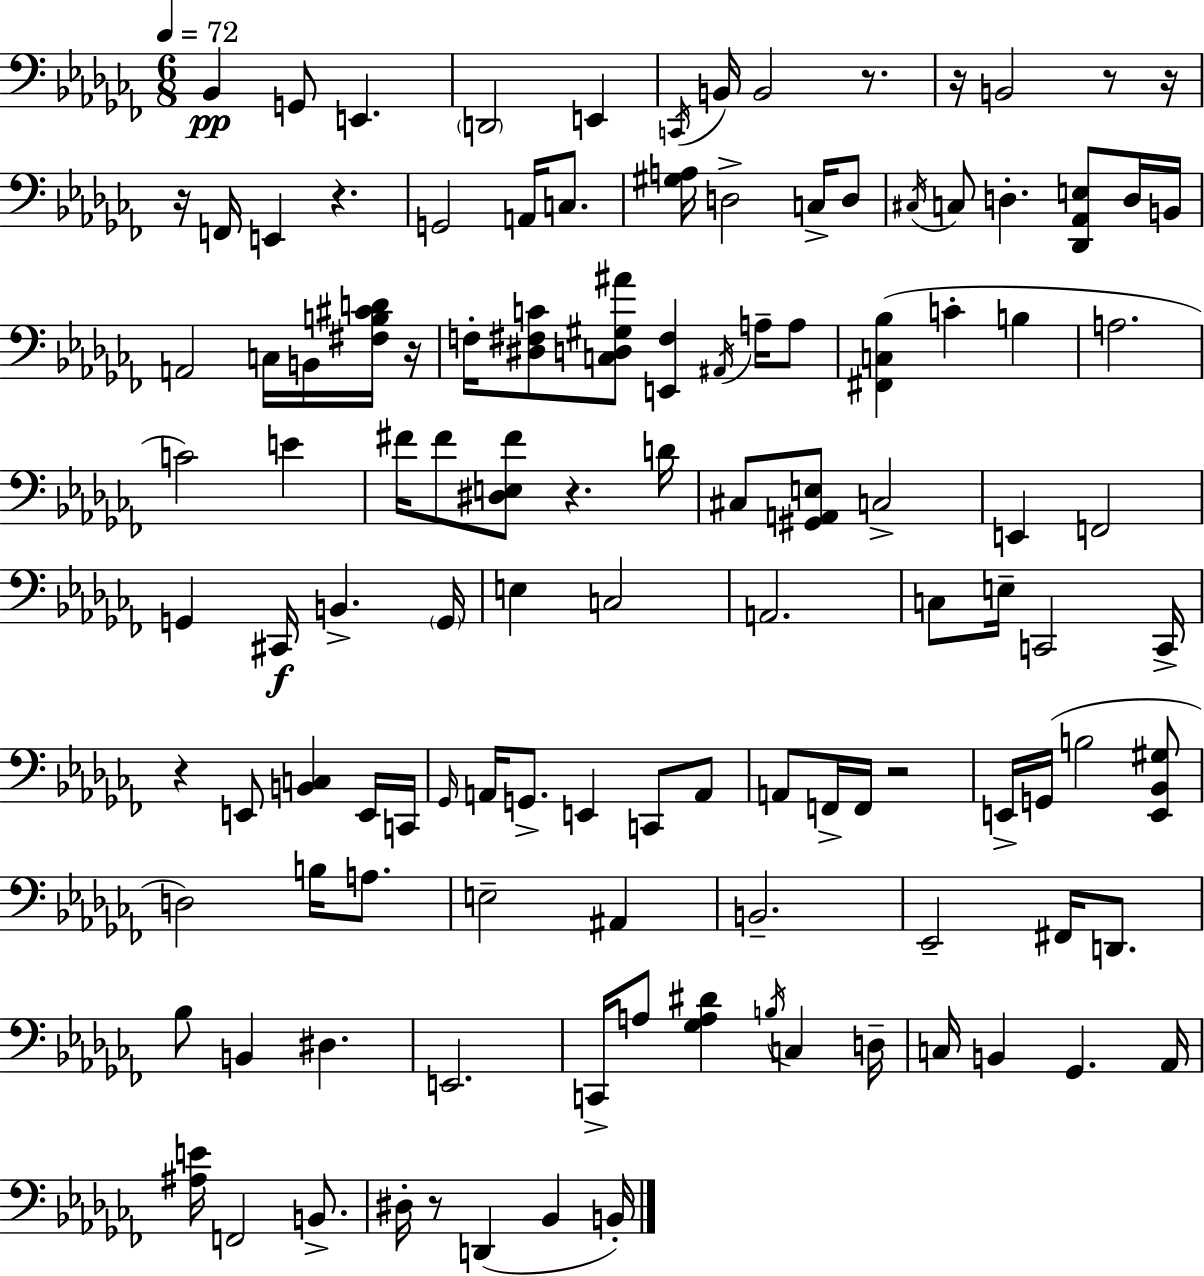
{
  \clef bass
  \numericTimeSignature
  \time 6/8
  \key aes \minor
  \tempo 4 = 72
  bes,4\pp g,8 e,4. | \parenthesize d,2 e,4 | \acciaccatura { c,16 } b,16 b,2 r8. | r16 b,2 r8 r16 | \break r16 f,16 e,4 r4. | g,2 a,16 c8. | <gis a>16 d2-> c16-> d8 | \acciaccatura { cis16 } c8 d4.-. <des, aes, e>8 d16 b,16 | \break a,2 c16 b,16 <fis b cis' d'>16 r16 | f16-. <dis fis c'>8 <c d gis ais'>8 <e, fis>4 \acciaccatura { ais,16 } a16-- a8 | <fis, c bes>4( c'4-. b4 | a2. | \break c'2) e'4 | fis'16 fis'8 <dis e fis'>8 r4. d'16 | cis8 <gis, a, e>8 c2-> | e,4 f,2 | \break g,4 cis,16\f b,4.-> \parenthesize g,16 | e4 c2 | a,2. | c8 e16-- c,2 c,16-> | \break r4 e,8 <b, c>4 e,16 c,16 | \grace { ges,16 } a,16 g,8.-> e,4 c,8 a,8 | a,8 f,16-> f,16 r2 | e,16-> g,16( b2 <e, bes, gis>8 | \break d2) b16 a8. | e2-- ais,4 | b,2.-- | ees,2-- fis,16 d,8. | \break bes8 b,4 dis4. | e,2. | c,16-> a8 <ges a dis'>4 \acciaccatura { b16 } c4 d16-- | c16 b,4 ges,4. aes,16 | \break <ais e'>16 f,2 b,8.-> | dis16-. r8 d,4( bes,4 b,16-.) | \bar "|."
}